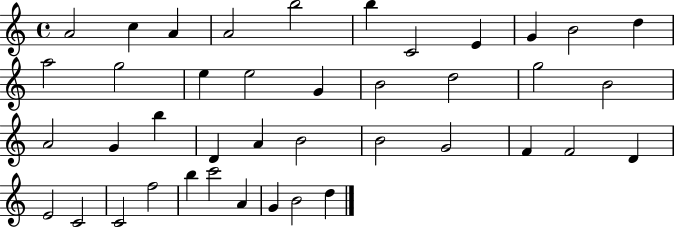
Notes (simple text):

A4/h C5/q A4/q A4/h B5/h B5/q C4/h E4/q G4/q B4/h D5/q A5/h G5/h E5/q E5/h G4/q B4/h D5/h G5/h B4/h A4/h G4/q B5/q D4/q A4/q B4/h B4/h G4/h F4/q F4/h D4/q E4/h C4/h C4/h F5/h B5/q C6/h A4/q G4/q B4/h D5/q